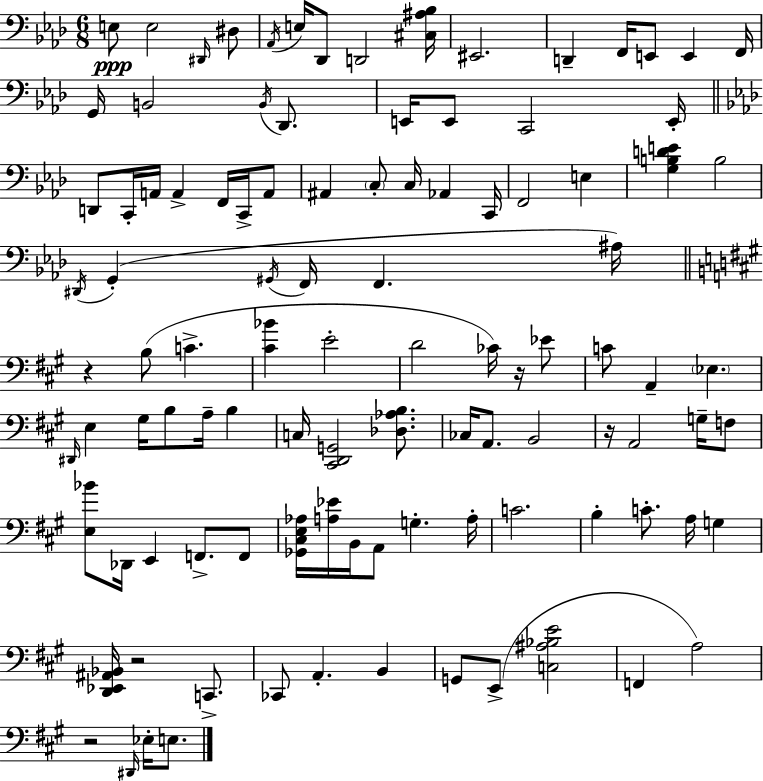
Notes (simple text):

E3/e E3/h {D#2/s} D#3/e {Ab2/s} E3/s Db2/e D2/h [C#3,A#3,Bb3]/s E#2/h. D2/q F2/s E2/e E2/q F2/s G2/s B2/h {B2/s} Db2/e. E2/s E2/e C2/h E2/s D2/e C2/s A2/s A2/q F2/s C2/s A2/e A#2/q C3/e C3/s Ab2/q C2/s F2/h E3/q [G3,B3,D4,E4]/q B3/h {D#2/s} G2/q {G#2/s} F2/s F2/q. A#3/s R/q B3/e C4/q. [C#4,Bb4]/q E4/h D4/h Cb4/s R/s Eb4/e C4/e A2/q Eb3/q. {D#2/s} E3/q G#3/s B3/e A3/s B3/q C3/s [C#2,D2,G2]/h [Db3,Ab3,B3]/e. Cb3/s A2/e. B2/h R/s A2/h G3/s F3/e [E3,Bb4]/e Db2/s E2/q F2/e. F2/e [Gb2,C#3,E3,Ab3]/s [A3,Eb4]/s B2/s A2/e G3/q. A3/s C4/h. B3/q C4/e. A3/s G3/q [D2,Eb2,A#2,Bb2]/s R/h C2/e. Cb2/e A2/q. B2/q G2/e E2/e [C3,A#3,Bb3,E4]/h F2/q A3/h R/h {D#2/s} Eb3/s E3/e.